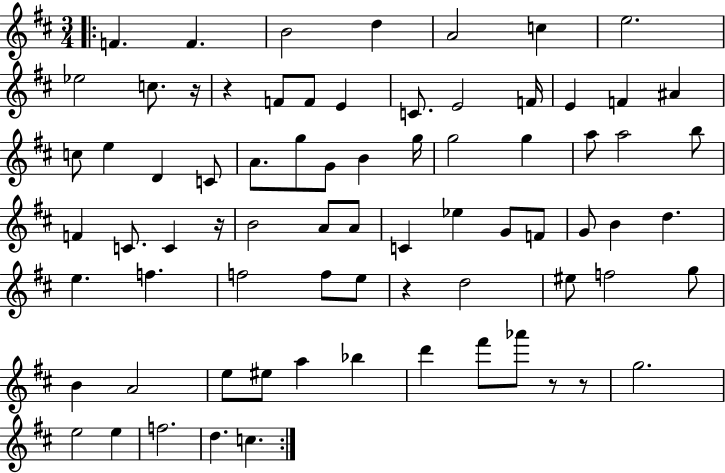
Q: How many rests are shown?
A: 6